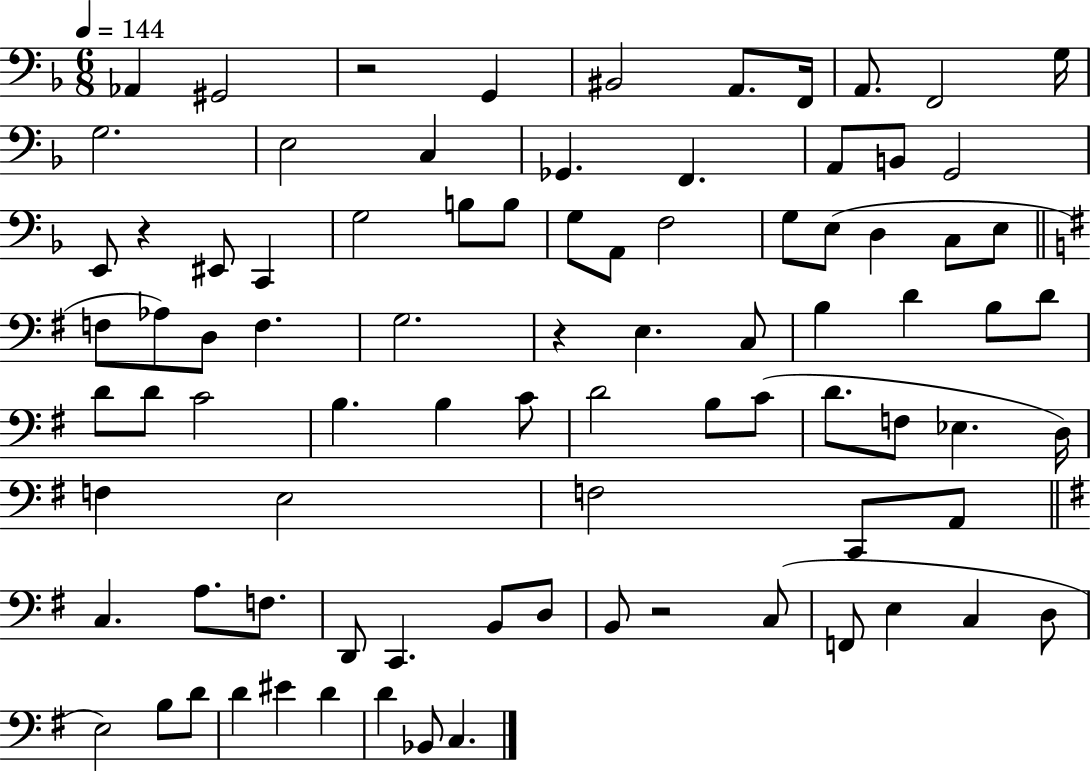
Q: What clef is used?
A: bass